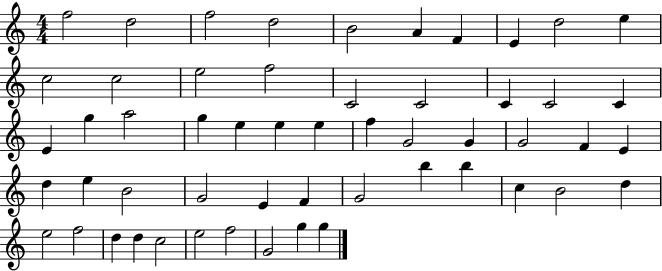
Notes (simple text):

F5/h D5/h F5/h D5/h B4/h A4/q F4/q E4/q D5/h E5/q C5/h C5/h E5/h F5/h C4/h C4/h C4/q C4/h C4/q E4/q G5/q A5/h G5/q E5/q E5/q E5/q F5/q G4/h G4/q G4/h F4/q E4/q D5/q E5/q B4/h G4/h E4/q F4/q G4/h B5/q B5/q C5/q B4/h D5/q E5/h F5/h D5/q D5/q C5/h E5/h F5/h G4/h G5/q G5/q